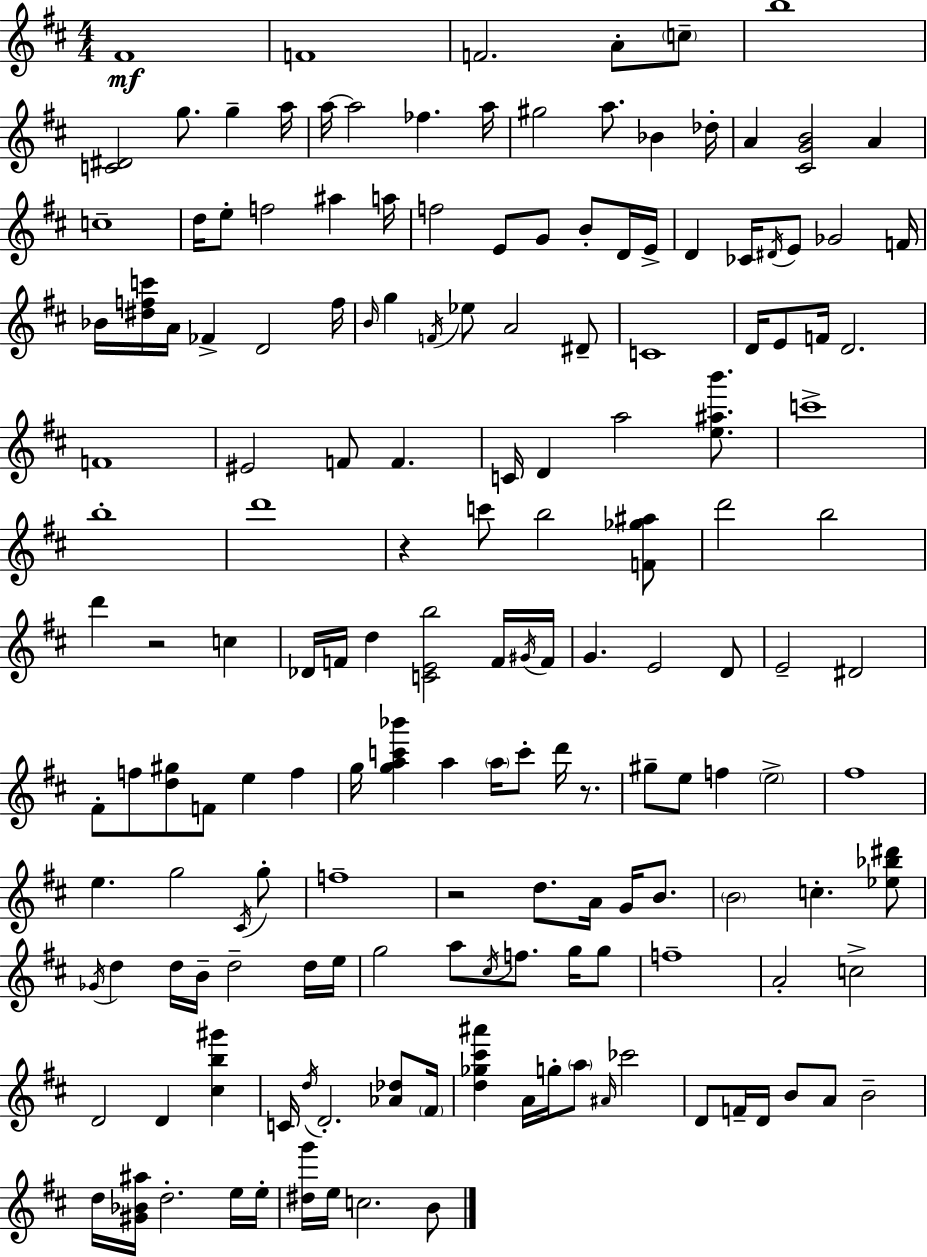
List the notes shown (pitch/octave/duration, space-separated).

F#4/w F4/w F4/h. A4/e C5/e B5/w [C4,D#4]/h G5/e. G5/q A5/s A5/s A5/h Fb5/q. A5/s G#5/h A5/e. Bb4/q Db5/s A4/q [C#4,G4,B4]/h A4/q C5/w D5/s E5/e F5/h A#5/q A5/s F5/h E4/e G4/e B4/e D4/s E4/s D4/q Cb4/s {D#4/s} E4/e Gb4/h F4/s Bb4/s [D#5,F5,C6]/s A4/s Fb4/q D4/h F5/s {B4/s} G5/q {F4/s} Eb5/e A4/h D#4/e C4/w D4/s E4/e F4/s D4/h. F4/w E#4/h F4/e F4/q. C4/s D4/q A5/h [E5,A#5,B6]/e. C6/w B5/w D6/w R/q C6/e B5/h [F4,Gb5,A#5]/e D6/h B5/h D6/q R/h C5/q Db4/s F4/s D5/q [C4,E4,B5]/h F4/s {G#4/s} F4/s G4/q. E4/h D4/e E4/h D#4/h F#4/e F5/e [D5,G#5]/e F4/e E5/q F5/q G5/s [G5,A5,C6,Bb6]/q A5/q A5/s C6/e D6/s R/e. G#5/e E5/e F5/q E5/h F#5/w E5/q. G5/h {C#4/s} G5/e F5/w R/h D5/e. A4/s G4/s B4/e. B4/h C5/q. [Eb5,Bb5,D#6]/e {Gb4/s} D5/q D5/s B4/s D5/h D5/s E5/s G5/h A5/e {C#5/s} F5/e. G5/s G5/e F5/w A4/h C5/h D4/h D4/q [C#5,B5,G#6]/q C4/s {D5/s} D4/h. [Ab4,Db5]/e F#4/s [D5,Gb5,C#6,A#6]/q A4/s G5/s A5/e {A#4/s} Cb6/h D4/e F4/s D4/s B4/e A4/e B4/h D5/s [G#4,Bb4,A#5]/s D5/h. E5/s E5/s [D#5,G6]/s E5/s C5/h. B4/e